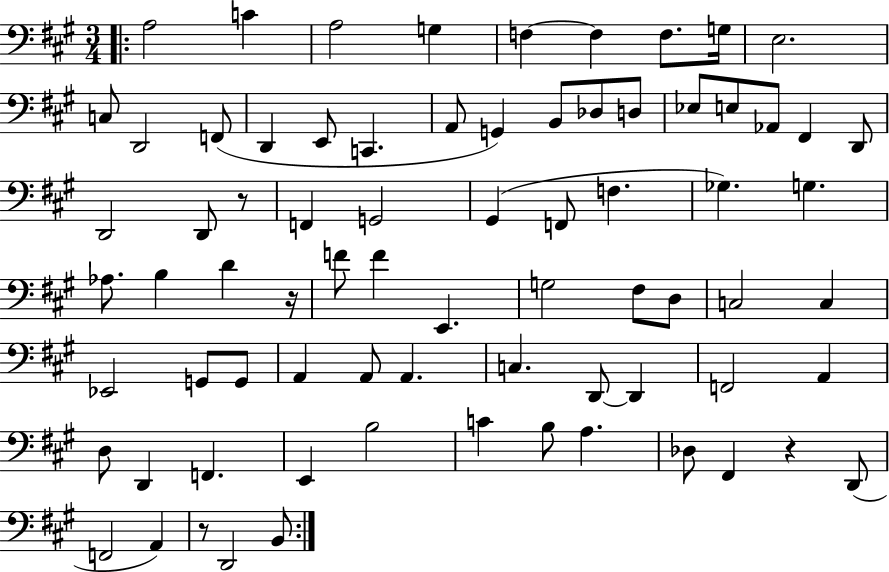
X:1
T:
M:3/4
L:1/8
K:A clef=bass
|: A,4 =C2 | A,4 =G,2 | =F,2- =F,2 =F,3/2 =G,/2 | E,6 |
=C, D,,4 (=F,, | D,,2 E,, =C,,3 | A,, =G,,2) B,, _D, =D, | _E, =E, _A,, F,,2 D,, |
D,,4 D,, z | =F,,2 =G,,4 | (G,,2 =F,, =F,3 | _G,3) =G,3 |
_A,3/2 B,2 D2 z/2 | =F =F2 E,,3 | =G,4 F, D, | =C,4 =C,2 |
_E,,4 =G,, =G,, | A,,2 A,, A,,3 | =C,3 D,,- D,,2 | =F,,4 A,,2 |
D, D,,2 =F,,3 | E,,2 B,4 | =C2 B, A,3 | _D, F,,2 z2 (=D,, |
=F,,4 A,,2) | z D,,4 B,, :|